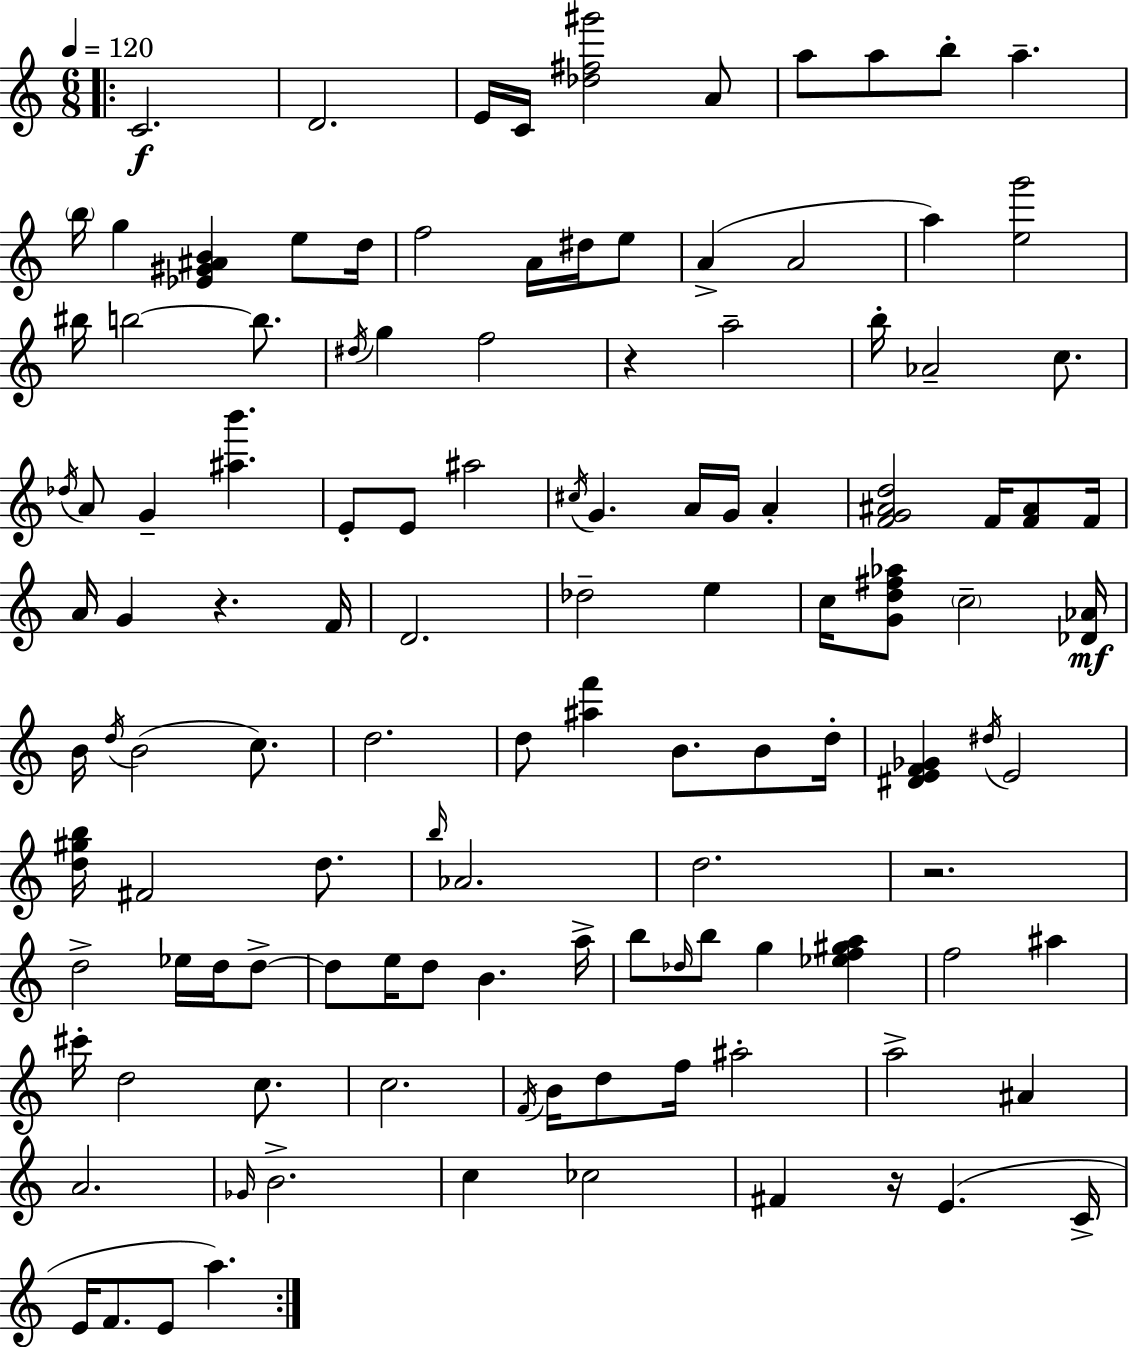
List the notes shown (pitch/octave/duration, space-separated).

C4/h. D4/h. E4/s C4/s [Db5,F#5,G#6]/h A4/e A5/e A5/e B5/e A5/q. B5/s G5/q [Eb4,G#4,A#4,B4]/q E5/e D5/s F5/h A4/s D#5/s E5/e A4/q A4/h A5/q [E5,G6]/h B#5/s B5/h B5/e. {D#5/s} G5/q F5/h R/q A5/h B5/s Ab4/h C5/e. {Db5/s} A4/e G4/q [A#5,B6]/q. E4/e E4/e A#5/h {C#5/s} G4/q. A4/s G4/s A4/q [F4,G4,A#4,D5]/h F4/s [F4,A#4]/e F4/s A4/s G4/q R/q. F4/s D4/h. Db5/h E5/q C5/s [G4,D5,F#5,Ab5]/e C5/h [Db4,Ab4]/s B4/s {D5/s} B4/h C5/e. D5/h. D5/e [A#5,F6]/q B4/e. B4/e D5/s [D#4,E4,F4,Gb4]/q {D#5/s} E4/h [D5,G#5,B5]/s F#4/h D5/e. {B5/s} Ab4/h. D5/h. R/h. D5/h Eb5/s D5/s D5/e D5/e E5/s D5/e B4/q. A5/s B5/e {Db5/s} B5/e G5/q [Eb5,F5,G#5,A5]/q F5/h A#5/q C#6/s D5/h C5/e. C5/h. {F4/s} B4/s D5/e F5/s A#5/h A5/h A#4/q A4/h. {Gb4/s} B4/h. C5/q Cb5/h F#4/q R/s E4/q. C4/s E4/s F4/e. E4/e A5/q.